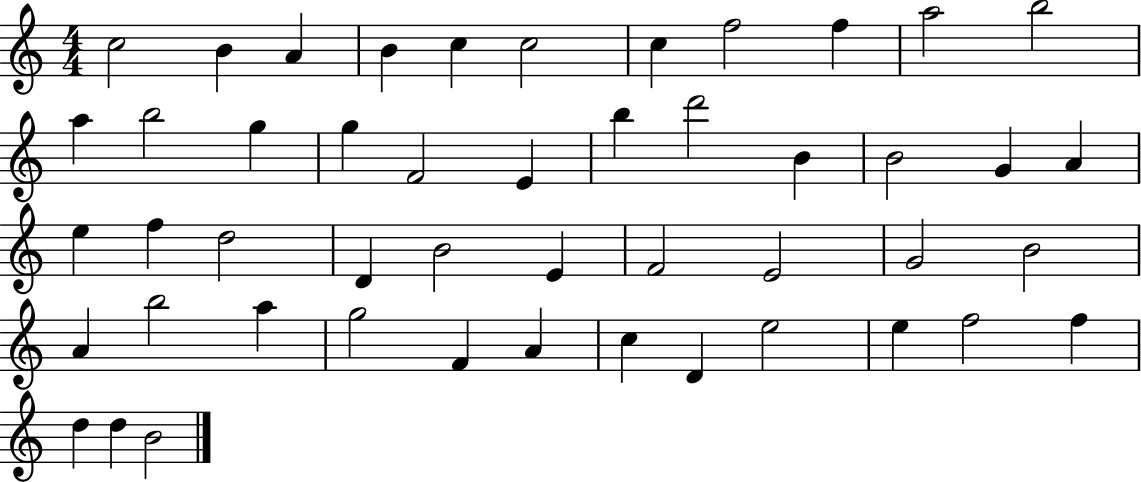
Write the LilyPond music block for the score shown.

{
  \clef treble
  \numericTimeSignature
  \time 4/4
  \key c \major
  c''2 b'4 a'4 | b'4 c''4 c''2 | c''4 f''2 f''4 | a''2 b''2 | \break a''4 b''2 g''4 | g''4 f'2 e'4 | b''4 d'''2 b'4 | b'2 g'4 a'4 | \break e''4 f''4 d''2 | d'4 b'2 e'4 | f'2 e'2 | g'2 b'2 | \break a'4 b''2 a''4 | g''2 f'4 a'4 | c''4 d'4 e''2 | e''4 f''2 f''4 | \break d''4 d''4 b'2 | \bar "|."
}